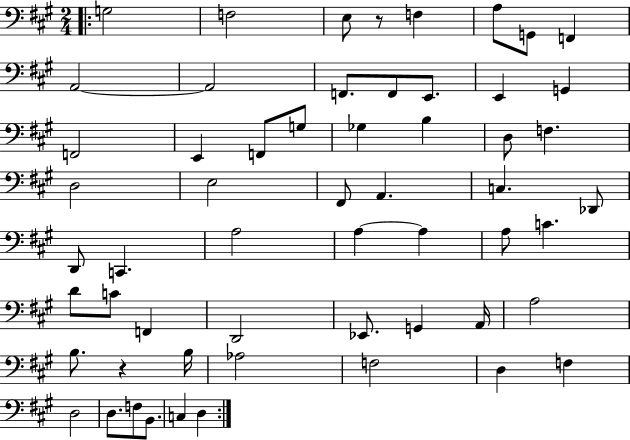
G3/h F3/h E3/e R/e F3/q A3/e G2/e F2/q A2/h A2/h F2/e. F2/e E2/e. E2/q G2/q F2/h E2/q F2/e G3/e Gb3/q B3/q D3/e F3/q. D3/h E3/h F#2/e A2/q. C3/q. Db2/e D2/e C2/q. A3/h A3/q A3/q A3/e C4/q. D4/e C4/e F2/q D2/h Eb2/e. G2/q A2/s A3/h B3/e. R/q B3/s Ab3/h F3/h D3/q F3/q D3/h D3/e. F3/e B2/e. C3/q D3/q